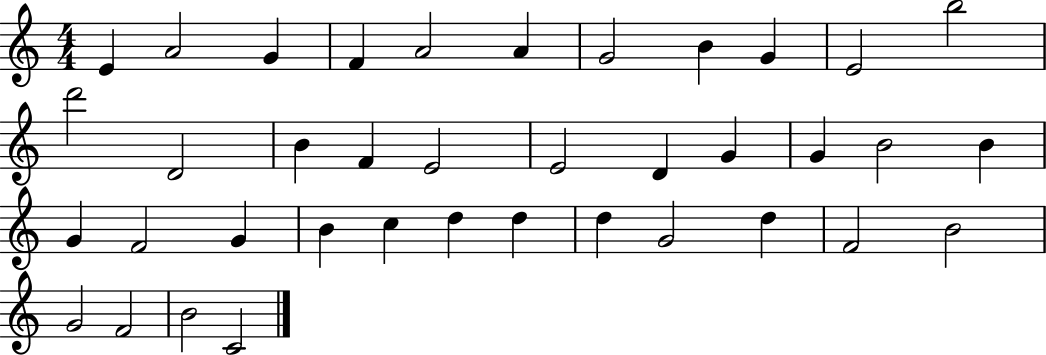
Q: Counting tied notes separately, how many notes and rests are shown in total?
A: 38